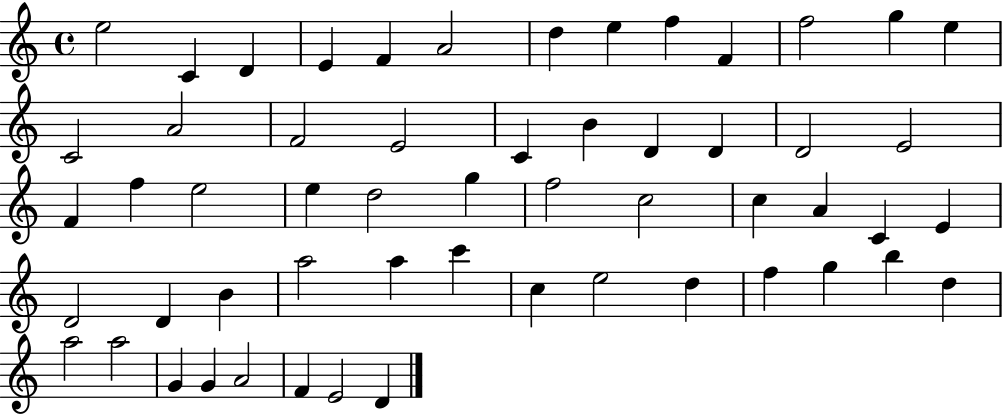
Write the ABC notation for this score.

X:1
T:
M:C
L:1/8
K:C
e4 C2 D2 | E2 F2 A4 | d2 e2 f2 F2 | f4 g2 e2 |
C4 A4 | F4 E4 | C2 B2 D2 D2 | D4 E4 |
F2 f2 e4 | e2 d4 g2 | f4 c4 | c2 A2 C2 E2 |
D4 D2 B2 | a4 a2 c'2 | c2 e4 d2 | f2 g2 b2 d2 |
a4 a4 | G2 G2 A4 | F2 E4 D2 |]